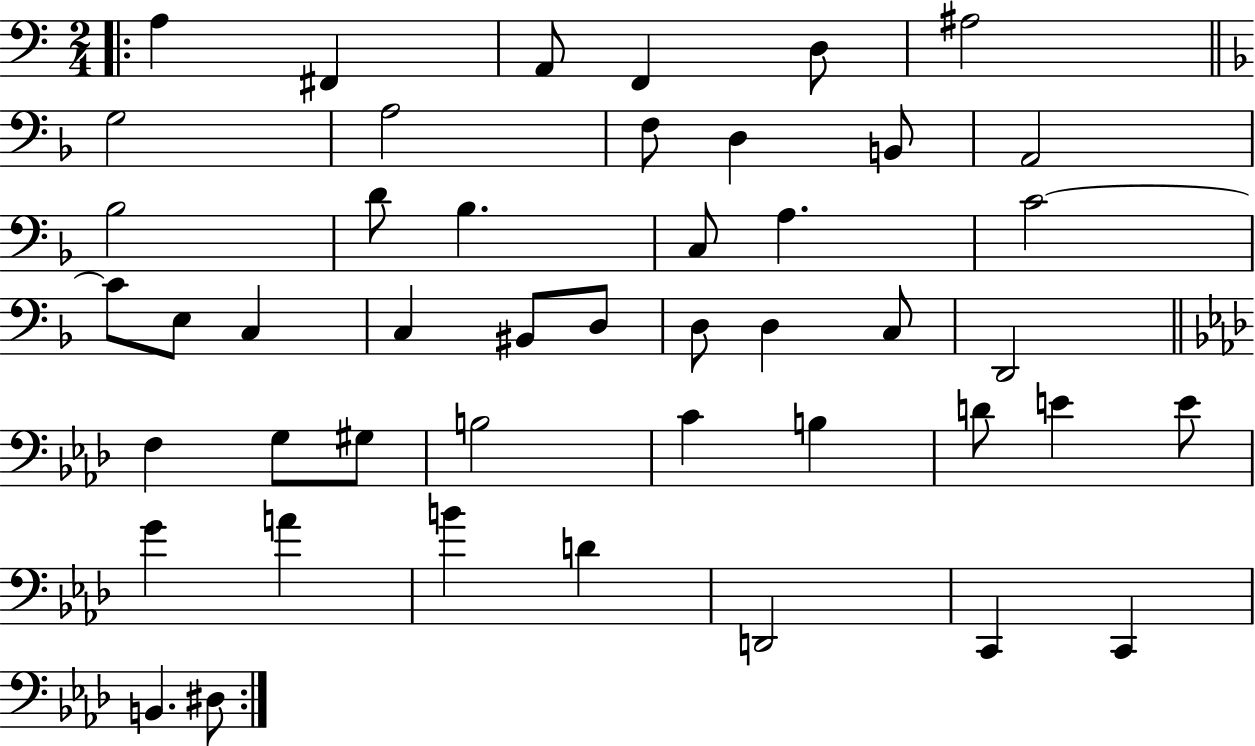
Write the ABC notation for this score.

X:1
T:
M:2/4
L:1/8
K:C clef=bass
|: A,2 ^F,,2 | A,, F,,2 D, | ^A,4 ||
K:F clef=bass
G,4 | A,4 | F, D,2 =B,, | A,,4 |
B,4 | D B,3 | C, A,3 | C4- |
C E, C,2 | C,2 ^B,, D, | D, D,2 C, | D,,4 ||
K:Fm clef=bass
F,2 G, ^G, | =B,4 | C2 =B,2 | =D =E2 =E |
G2 =A2 | =B2 =D2 | =D,,4 | C,,2 C,,2 |
=B,,3 ^D, :|